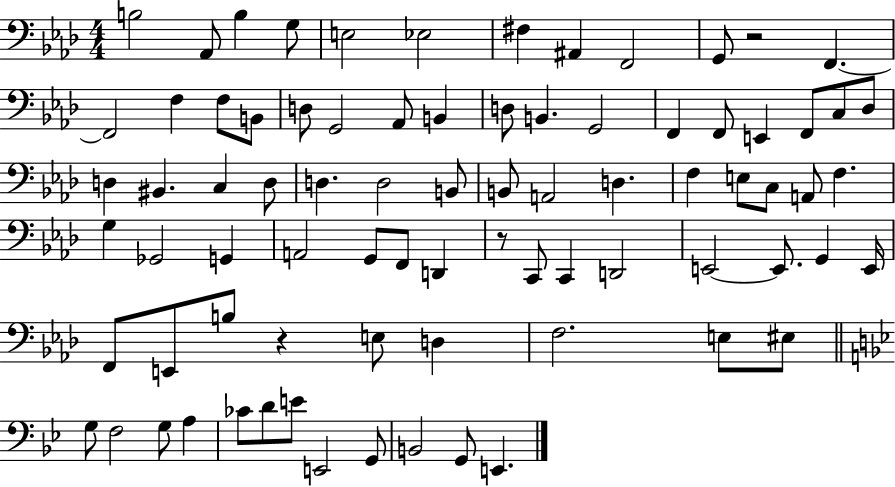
{
  \clef bass
  \numericTimeSignature
  \time 4/4
  \key aes \major
  b2 aes,8 b4 g8 | e2 ees2 | fis4 ais,4 f,2 | g,8 r2 f,4.~ | \break f,2 f4 f8 b,8 | d8 g,2 aes,8 b,4 | d8 b,4. g,2 | f,4 f,8 e,4 f,8 c8 des8 | \break d4 bis,4. c4 d8 | d4. d2 b,8 | b,8 a,2 d4. | f4 e8 c8 a,8 f4. | \break g4 ges,2 g,4 | a,2 g,8 f,8 d,4 | r8 c,8 c,4 d,2 | e,2~ e,8. g,4 e,16 | \break f,8 e,8 b8 r4 e8 d4 | f2. e8 eis8 | \bar "||" \break \key bes \major g8 f2 g8 a4 | ces'8 d'8 e'8 e,2 g,8 | b,2 g,8 e,4. | \bar "|."
}